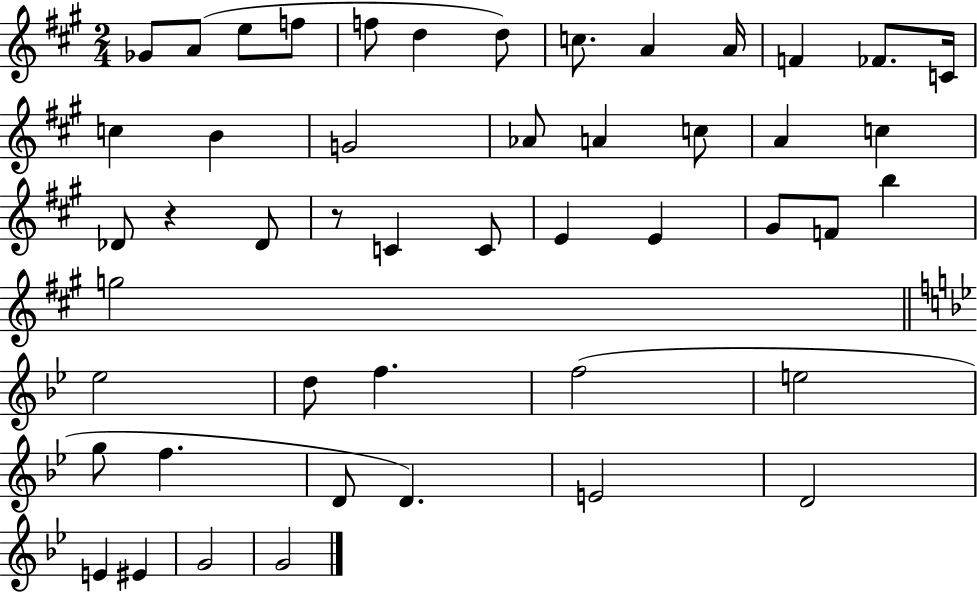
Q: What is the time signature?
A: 2/4